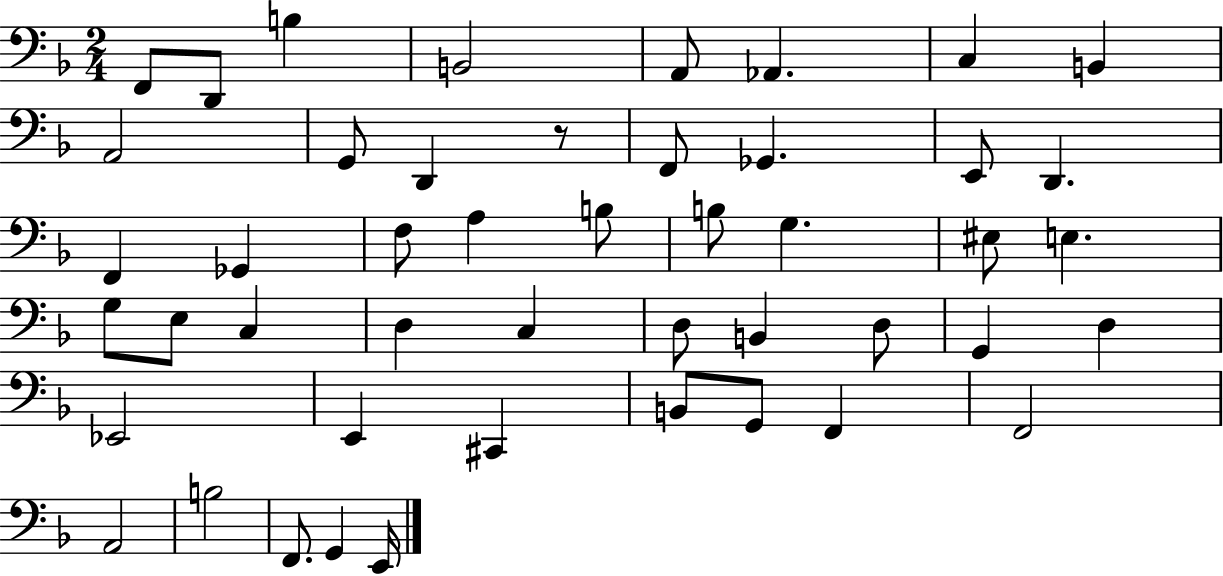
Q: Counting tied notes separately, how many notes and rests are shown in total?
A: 47